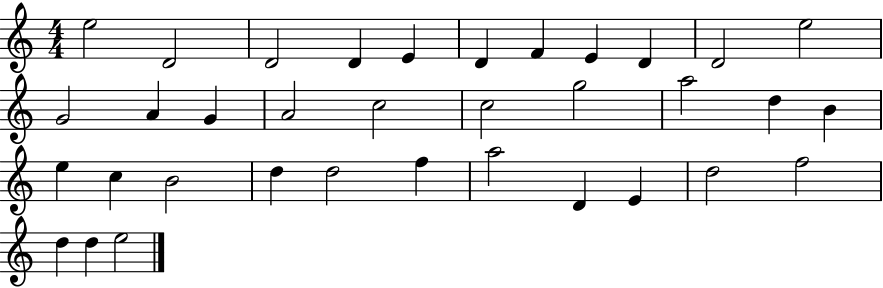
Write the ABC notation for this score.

X:1
T:
M:4/4
L:1/8
K:C
e4 D4 | D4 D2 E2 | D2 F2 E2 D2 | D4 e4 |
G4 A2 G2 | A4 c4 | c4 g4 | a4 d2 B2 |
e2 c2 B4 | d2 d4 f2 | a4 D2 E2 | d4 f4 |
d2 d2 e4 |]